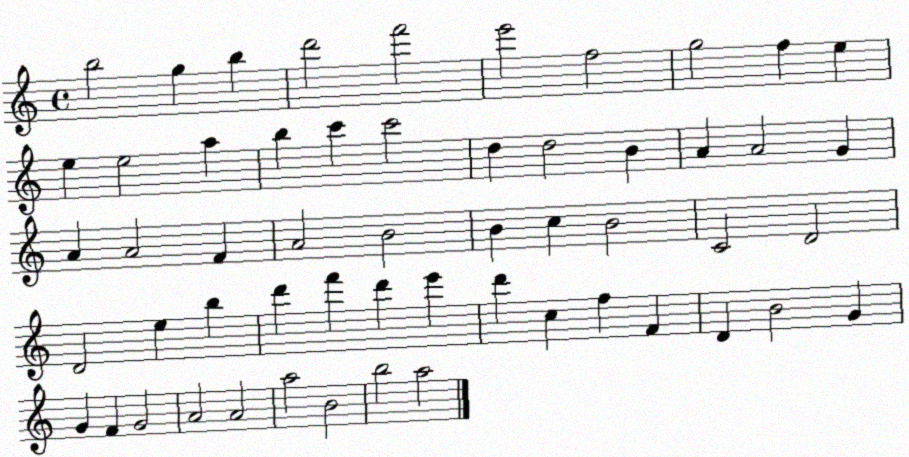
X:1
T:
M:C
L:1/8
K:C
b4 g2 b2 | d'4 f'4 | e'4 f4 | g4 f2 e2 |
e2 e4 a2 | b2 c'2 c'4 | d2 d4 B2 | A2 A4 G2 |
A2 A4 F2 | A4 B4 | B2 c2 B4 | C4 D4 |
D4 e2 b2 | d'2 f'2 d'2 e'2 | d'2 c2 f2 F2 | D2 B4 G2 |
G2 F2 G4 | A4 A4 | a4 B4 | b4 a4 |]